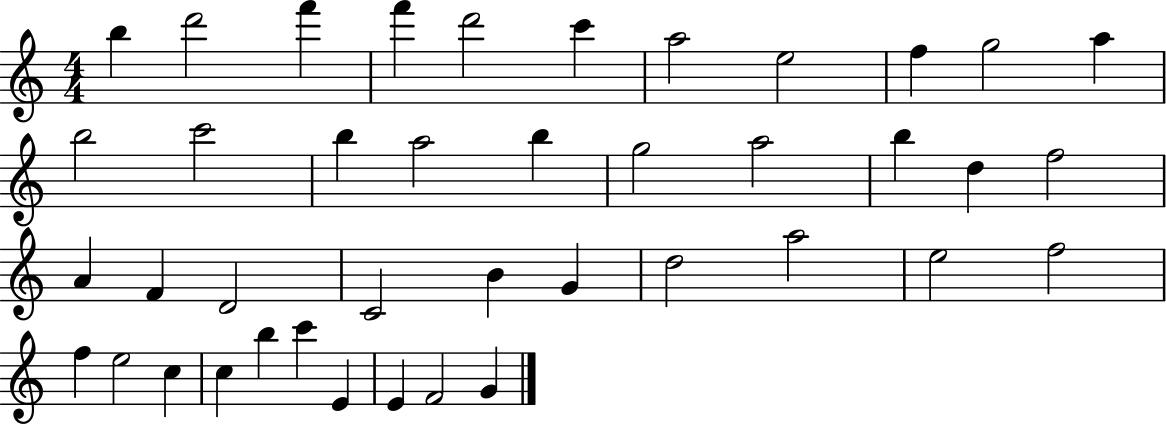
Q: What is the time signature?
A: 4/4